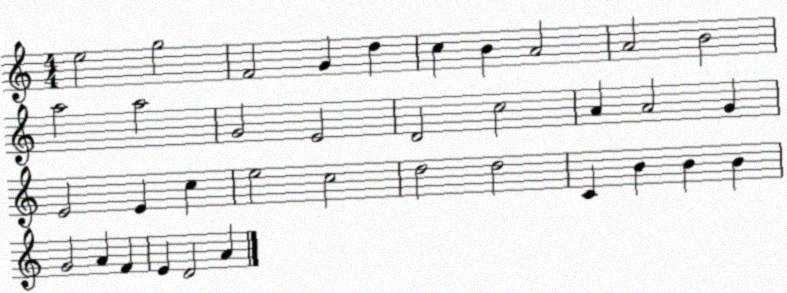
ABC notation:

X:1
T:
M:4/4
L:1/8
K:C
e4 g4 | F4 G2 d2 | c2 B2 A4 | A4 B4 |
a4 a4 | G4 E4 | D4 c4 | A2 A4 G2 |
E4 E2 c2 | e4 c4 | d4 d4 | C2 B2 B2 B2 |
G4 A2 F2 | E2 D4 A2 |]